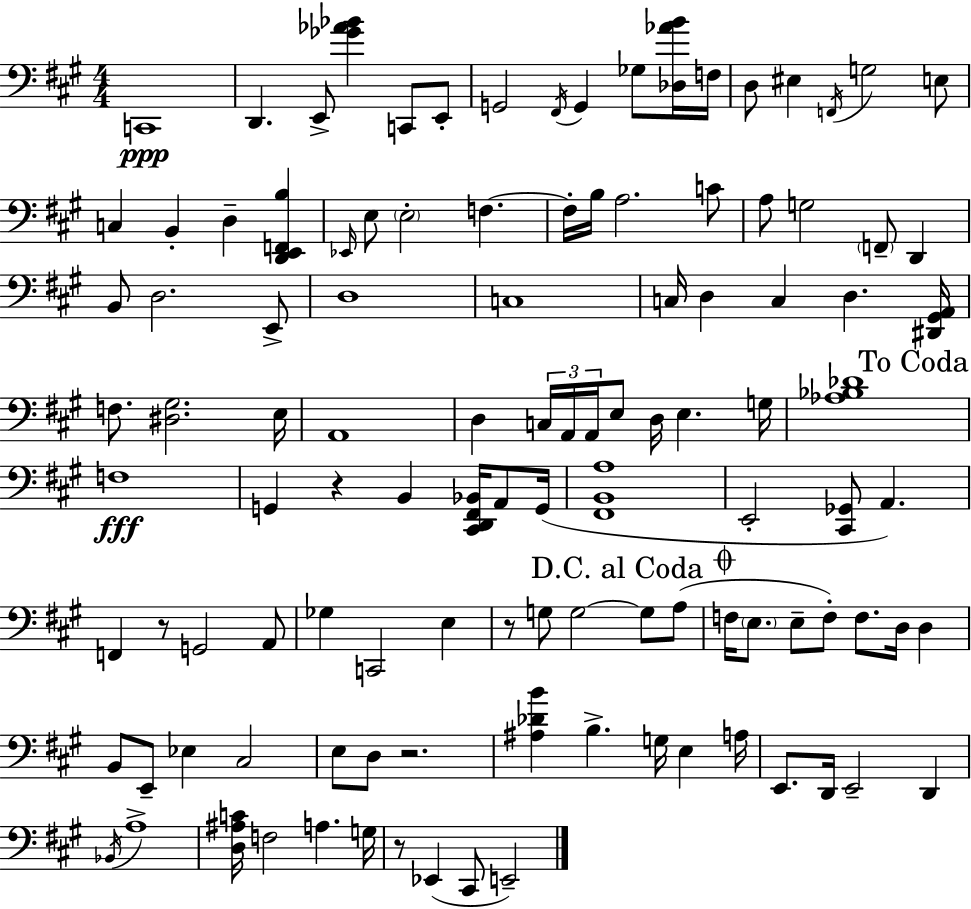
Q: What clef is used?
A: bass